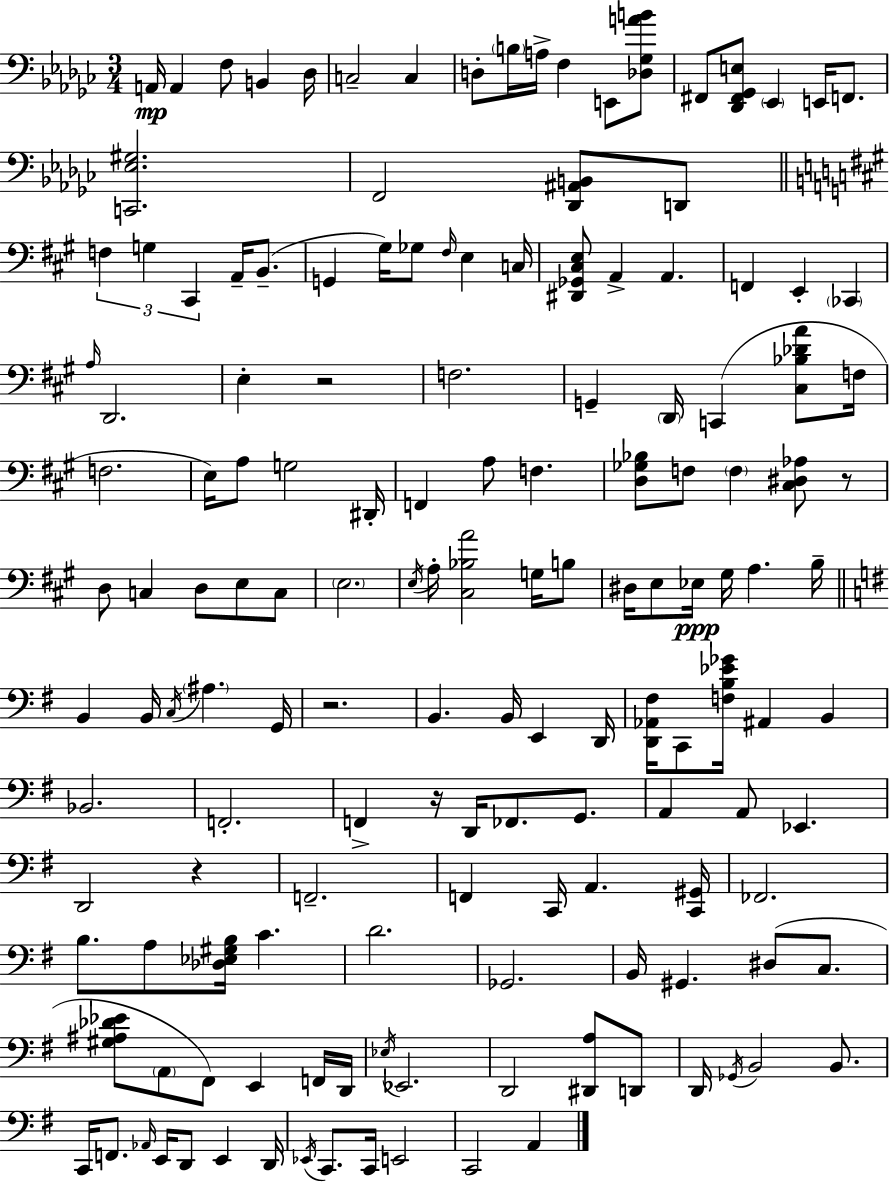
{
  \clef bass
  \numericTimeSignature
  \time 3/4
  \key ees \minor
  a,16\mp a,4 f8 b,4 des16 | c2-- c4 | d8-. \parenthesize b16 a16-> f4 e,8 <des ges a' b'>8 | fis,8 <des, fis, ges, e>8 \parenthesize ees,4 e,16 f,8. | \break <c, ees gis>2. | f,2 <des, ais, b,>8 d,8 | \bar "||" \break \key a \major \tuplet 3/2 { f4 g4 cis,4 } a,16-- b,8.--( | g,4 gis16) ges8 \grace { fis16 } e4 c16 | <dis, ges, cis e>8 a,4-> a,4. | f,4 e,4-. \parenthesize ces,4 | \break \grace { a16 } d,2. | e4-. r2 | f2. | g,4-- \parenthesize d,16 c,4( <cis bes des' a'>8 f16 | \break f2. | e16) a8 g2 dis,16-. | f,4 a8 f4. | <d ges bes>8 f8 \parenthesize f4 <cis dis aes>8 r8 | \break d8 c4 d8 e8 c8 | \parenthesize e2. | \acciaccatura { e16 } a16-. <cis bes a'>2 g16 b8 | dis16 e8 ees16\ppp gis16 a4. b16-- | \break \bar "||" \break \key g \major b,4 b,16 \acciaccatura { c16 } \parenthesize ais4. g,16 | r2. | b,4. b,16 e,4 d,16 | <d, aes, fis>16 c,8 <f b ees' ges'>16 ais,4 b,4 | \break bes,2. | f,2.-. | f,4-> r16 d,16 fes,8. g,8. | a,4 a,8 ees,4. | \break d,2 r4 | f,2.-- | f,4 c,16 a,4. <c, gis,>16 | fes,2. | \break b8. a8 <des ees gis b>16 c'4. | d'2. | ges,2. | b,16 gis,4. dis8( c8. | \break <gis ais des' ees'>8 \parenthesize a,8 fis,8) e,4 f,16 d,16 | \acciaccatura { ees16 } ees,2. | d,2 <dis, a>8 d,8 | d,16 \acciaccatura { ges,16 } b,2 b,8. | \break c,16 f,8. \grace { aes,16 } e,16 d,8 e,4 d,16 | \acciaccatura { ees,16 } c,8. c,16 e,2 | c,2 a,4 | \bar "|."
}